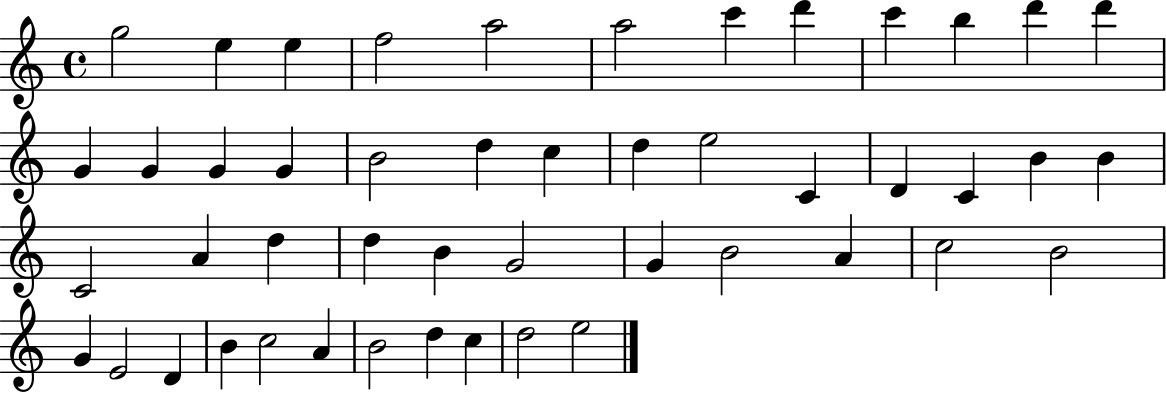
X:1
T:
M:C
L:1/8
K:C
g4 e2 e2 | f4 a4 | a4 c'2 d'2 | c'2 b2 d'2 d'2 |
G2 G2 G2 G2 | B4 d2 c2 | d2 e4 C2 | D2 C2 B2 B2 |
C4 A2 d2 | d2 B2 G4 | G2 B4 A2 | c4 B4 |
G2 E4 D2 | B2 c4 A2 | B4 d2 c2 | d4 e4 |]